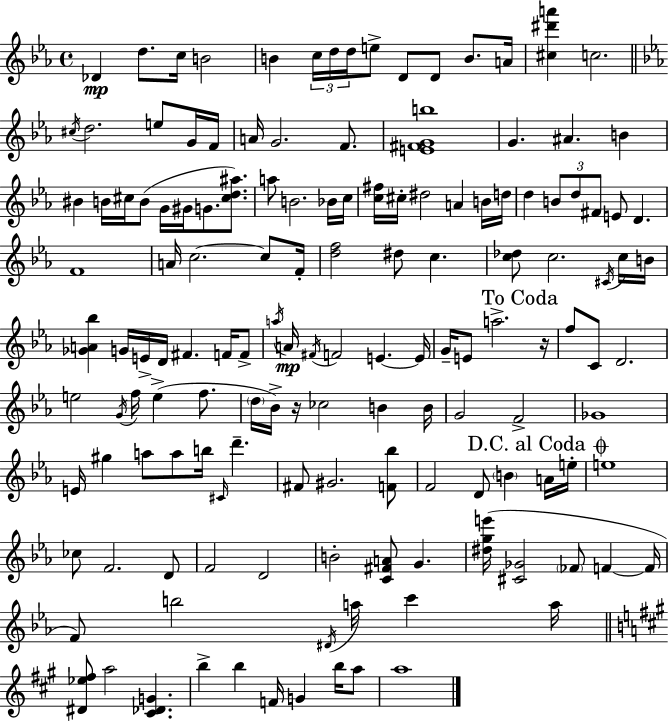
{
  \clef treble
  \time 4/4
  \defaultTimeSignature
  \key ees \major
  des'4\mp d''8. c''16 b'2 | b'4 \tuplet 3/2 { c''16 d''16 d''16 } e''8-> d'8 d'8 b'8. a'16 | <cis'' dis''' a'''>4 c''2. | \bar "||" \break \key c \minor \acciaccatura { cis''16 } d''2. e''8 g'16 f'16 | a'16 g'2. f'8. | <e' fis' g' b''>1 | g'4. ais'4. b'4 | \break bis'4 b'16 cis''16 b'8( g'16 gis'16 g'8. <cis'' d'' ais''>8.) | a''8 b'2. bes'16 c''16 | <c'' fis''>16 cis''16-. dis''2 a'4 b'16 d''16 | d''4 \tuplet 3/2 { b'8 d''8 fis'8 } e'8 d'4. | \break f'1 | a'16 c''2.~ c''8 f'16-. | <d'' f''>2 dis''8 c''4. | <c'' des''>8 c''2. \acciaccatura { cis'16 } c''16 b'16 | \break <ges' a' bes''>4 g'16 e'16-> d'16 fis'4. f'16 f'8-> | \acciaccatura { a''16 }\mp a'16 \acciaccatura { fis'16 } f'2 e'4.~ e'16 | g'16-- e'8 a''2.-> r16 | \once \override Score.RehearsalMark.break-visibility = #begin-of-line-invisible \once \override Score.RehearsalMark.self-alignment-X = #RIGHT \mark "To Coda" f''8 c'8 d'2. | \break e''2 \acciaccatura { g'16 } f''16 e''4->( f''8. | \parenthesize d''16 bes'16->) r16 ces''2 b'4 b'16 | g'2 f'2-> | ges'1 | \break e'16 gis''4 a''8 a''8 b''16 \grace { cis'16 } d'''4.-- | fis'8 gis'2. <f' bes''>8 | f'2 d'8 \parenthesize b'4 a'16 e''16-. | \once \override Score.RehearsalMark.break-visibility = #begin-of-line-invisible \once \override Score.RehearsalMark.self-alignment-X = #RIGHT \mark "D.C. al Coda" <>^\markup { \musicglyph "scripts.coda" } e''1 | \break ces''8 f'2. d'8 | f'2 d'2 | b'2-. <c' fis' a'>8 g'4. | <dis'' g'' e'''>16( <cis' ges'>2 \parenthesize fes'8 f'4~ f'16 | \break f'8) b''2 \acciaccatura { dis'16 } a''16 c'''4 a''16 | \bar "||" \break \key a \major <dis' ees'' fis''>8 a''2 <cis' des' g'>4. | b''4-> b''4 f'16 g'4 b''16 a''8 | a''1 | \bar "|."
}